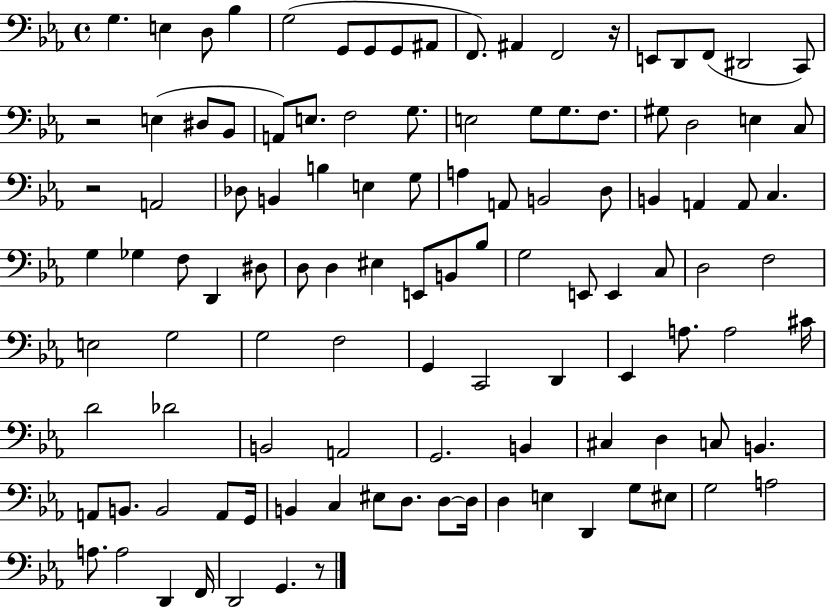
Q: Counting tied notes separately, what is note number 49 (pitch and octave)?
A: F3